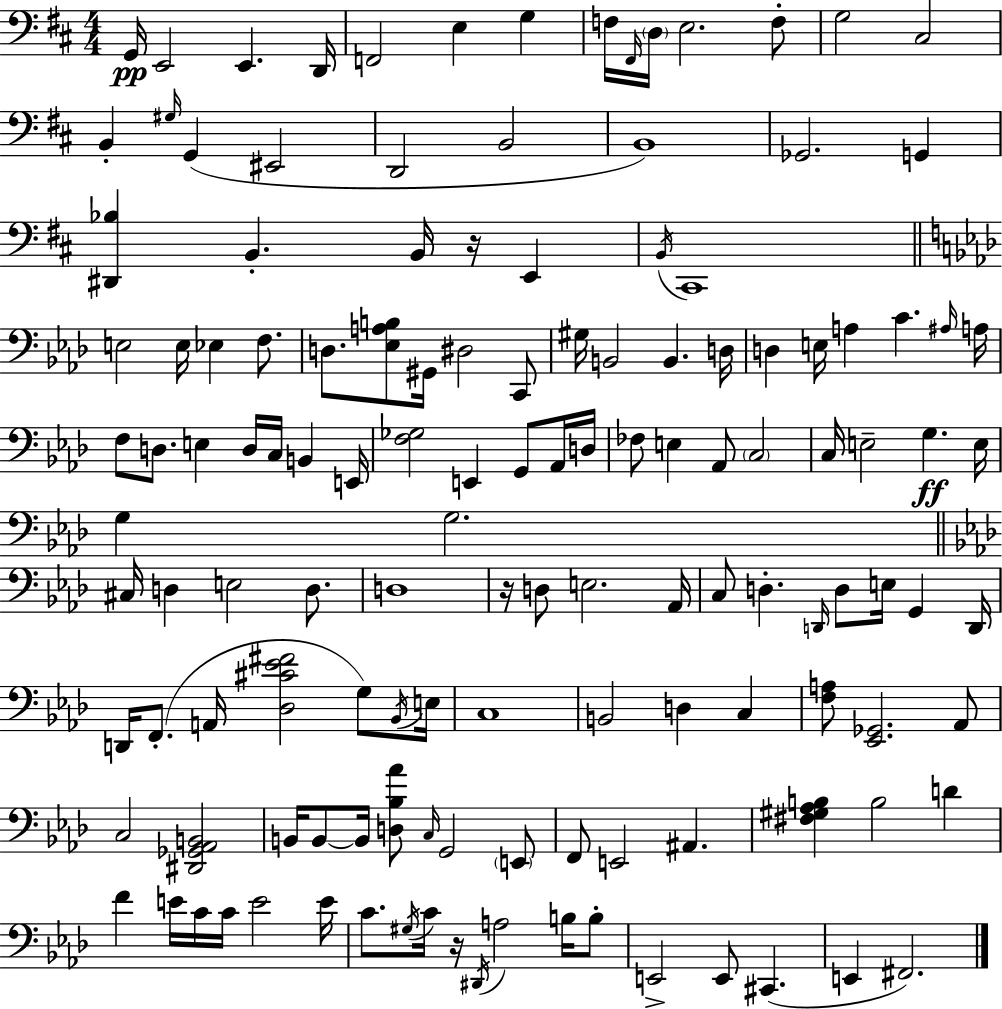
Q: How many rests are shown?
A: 3